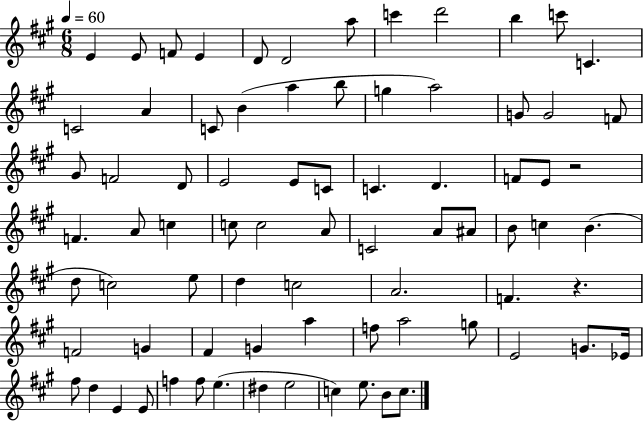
{
  \clef treble
  \numericTimeSignature
  \time 6/8
  \key a \major
  \tempo 4 = 60
  e'4 e'8 f'8 e'4 | d'8 d'2 a''8 | c'''4 d'''2 | b''4 c'''8 c'4. | \break c'2 a'4 | c'8 b'4( a''4 b''8 | g''4 a''2) | g'8 g'2 f'8 | \break gis'8 f'2 d'8 | e'2 e'8 c'8 | c'4. d'4. | f'8 e'8 r2 | \break f'4. a'8 c''4 | c''8 c''2 a'8 | c'2 a'8 ais'8 | b'8 c''4 b'4.( | \break d''8 c''2) e''8 | d''4 c''2 | a'2. | f'4. r4. | \break f'2 g'4 | fis'4 g'4 a''4 | f''8 a''2 g''8 | e'2 g'8. ees'16 | \break fis''8 d''4 e'4 e'8 | f''4 f''8 e''4.( | dis''4 e''2 | c''4) e''8. b'8 c''8. | \break \bar "|."
}